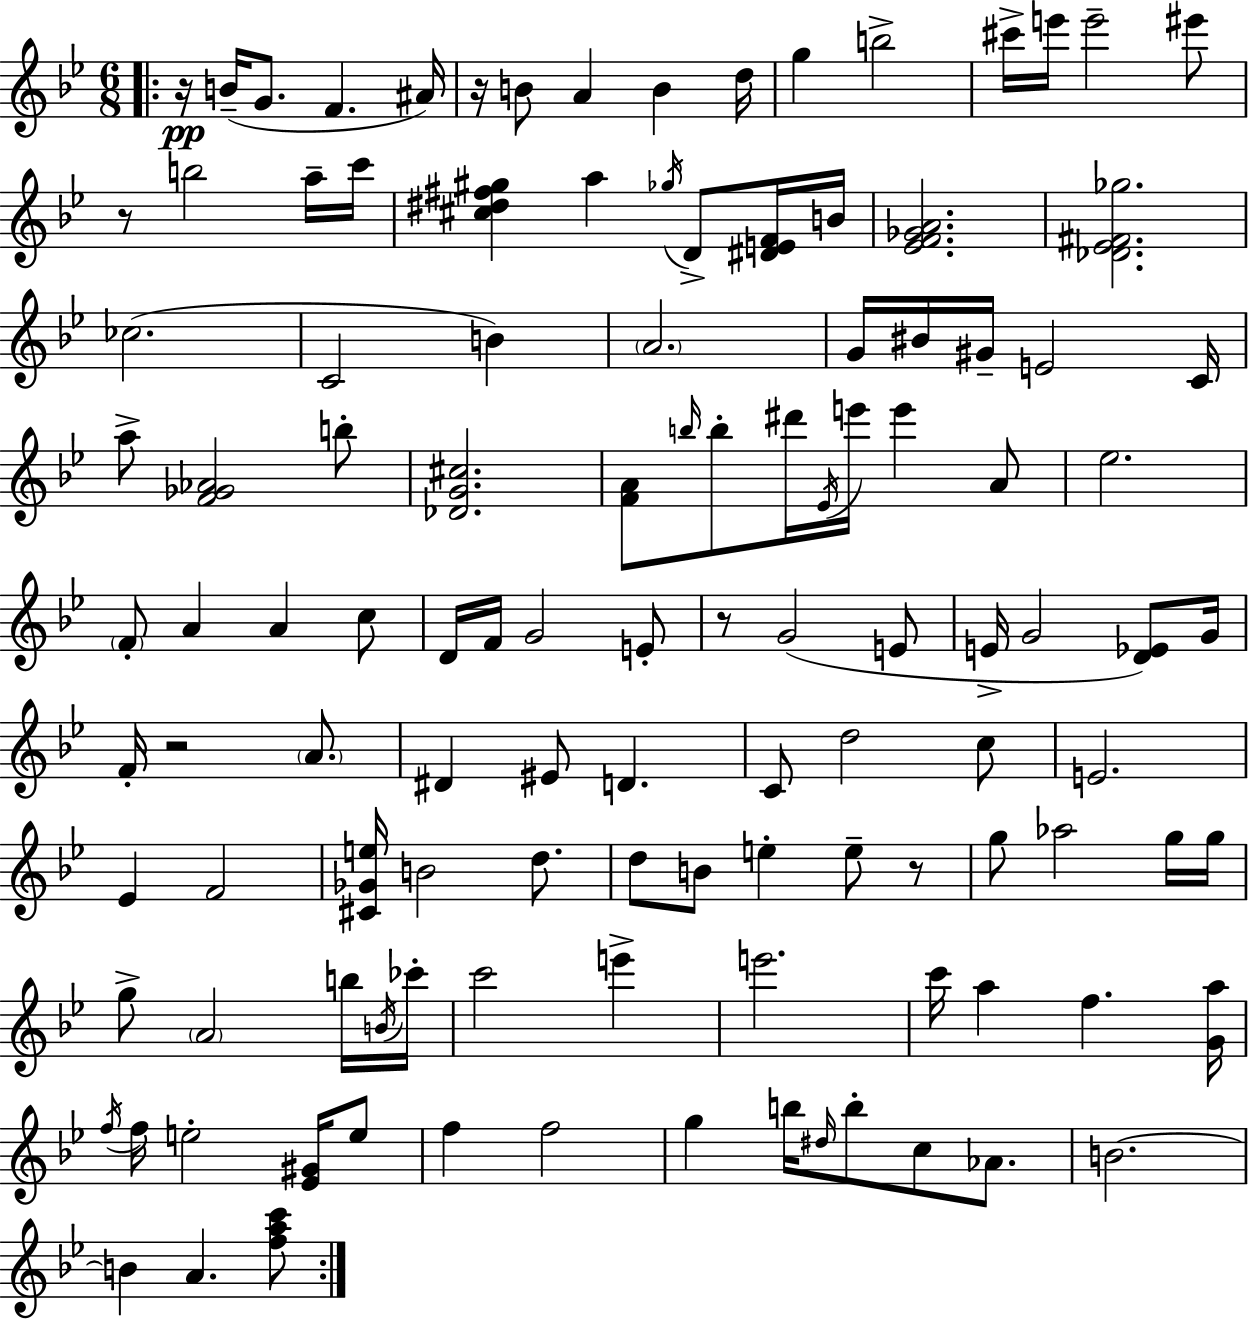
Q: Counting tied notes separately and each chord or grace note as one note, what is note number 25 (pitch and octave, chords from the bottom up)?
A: [Db4,Eb4,F#4,Gb5]